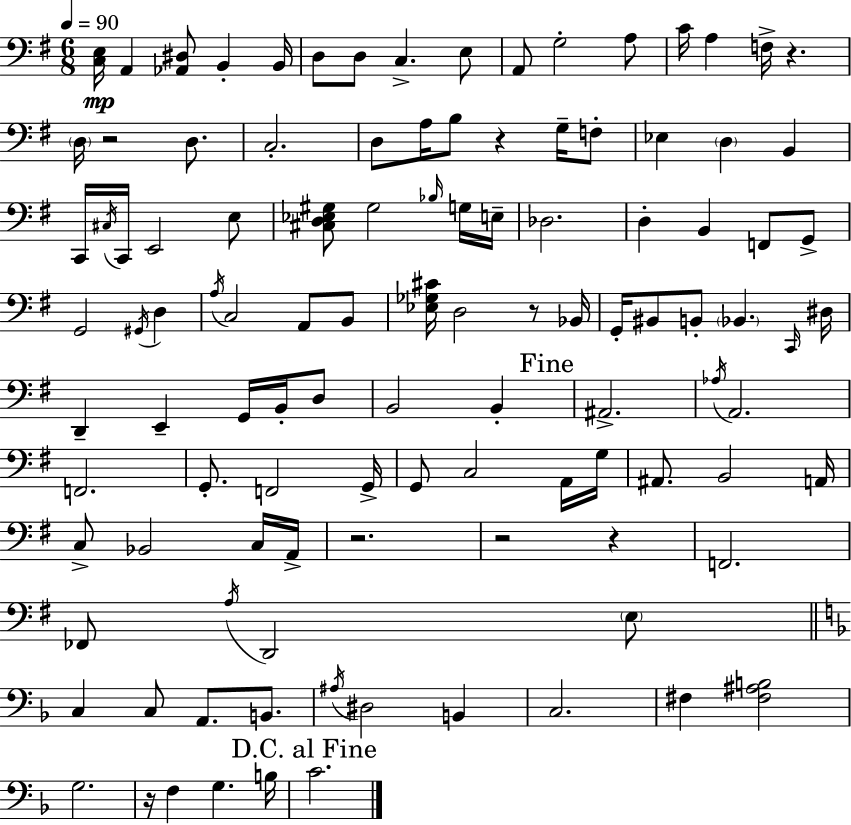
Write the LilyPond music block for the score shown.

{
  \clef bass
  \numericTimeSignature
  \time 6/8
  \key e \minor
  \tempo 4 = 90
  <c e>16\mp a,4 <aes, dis>8 b,4-. b,16 | d8 d8 c4.-> e8 | a,8 g2-. a8 | c'16 a4 f16-> r4. | \break \parenthesize d16 r2 d8. | c2.-. | d8 a16 b8 r4 g16-- f8-. | ees4 \parenthesize d4 b,4 | \break c,16 \acciaccatura { cis16 } c,16 e,2 e8 | <cis d ees gis>8 gis2 \grace { bes16 } g16 e16-- | des2. | d4-. b,4 f,8 g,8-> | \break g,2 \acciaccatura { gis,16 } d4 | \acciaccatura { a16 } c2 a,8 b,8 | <ees ges cis'>16 d2 r8 bes,16 | g,16-. bis,8 b,8-. \parenthesize bes,4. \grace { c,16 } dis16 | \break d,4-- e,4-- g,16 b,16-. d8 | b,2 b,4-. | \once \override Score.RehearsalMark.break-visibility = #begin-of-line-invisible \once \override Score.RehearsalMark.self-alignment-X = #RIGHT \mark "Fine" ais,2.-> | \acciaccatura { aes16 } a,2. | \break f,2. | g,8.-. f,2 g,16-> | g,8 c2 a,16 g16 | ais,8. b,2 a,16 | \break c8-> bes,2 c16 a,16-> | r2. | r2 r4 | f,2. | \break fes,8 \acciaccatura { a16 } d,2 \parenthesize e8 | \bar "||" \break \key d \minor c4 c8 a,8. b,8. | \acciaccatura { ais16 } dis2 b,4 | c2. | fis4 <fis ais b>2 | \break g2. | r16 f4 g4. b16 | c'2. | \once \override Score.RehearsalMark.break-visibility = #begin-of-line-invisible \once \override Score.RehearsalMark.self-alignment-X = #RIGHT \mark "D.C. al Fine" \bar "|."
}